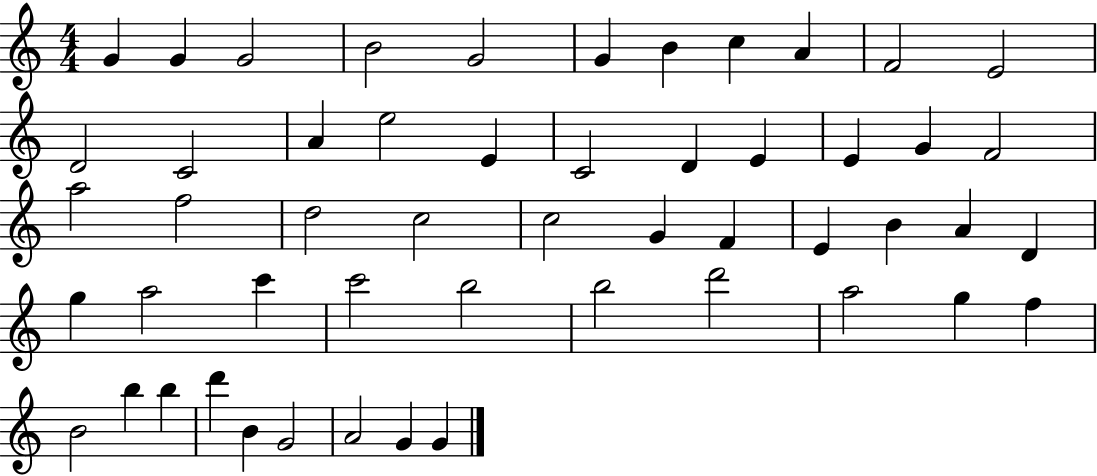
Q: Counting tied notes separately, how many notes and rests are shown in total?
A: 52